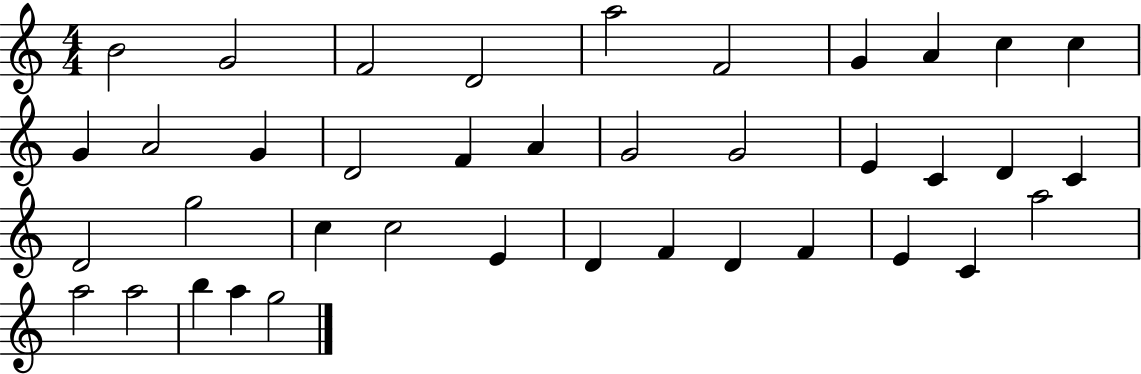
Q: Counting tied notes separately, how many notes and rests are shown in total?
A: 39